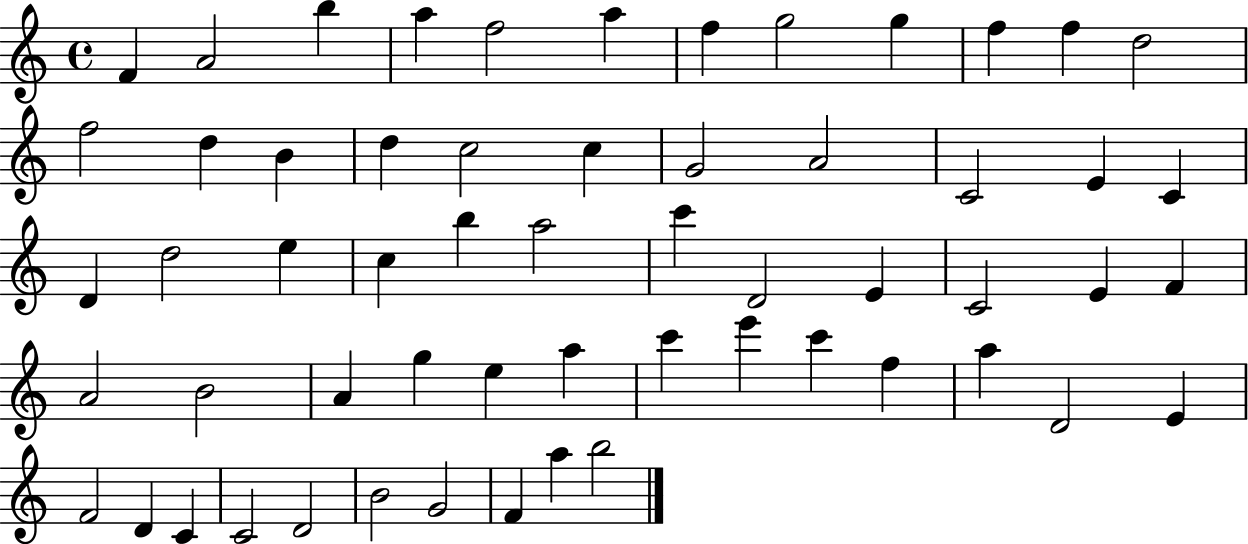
F4/q A4/h B5/q A5/q F5/h A5/q F5/q G5/h G5/q F5/q F5/q D5/h F5/h D5/q B4/q D5/q C5/h C5/q G4/h A4/h C4/h E4/q C4/q D4/q D5/h E5/q C5/q B5/q A5/h C6/q D4/h E4/q C4/h E4/q F4/q A4/h B4/h A4/q G5/q E5/q A5/q C6/q E6/q C6/q F5/q A5/q D4/h E4/q F4/h D4/q C4/q C4/h D4/h B4/h G4/h F4/q A5/q B5/h